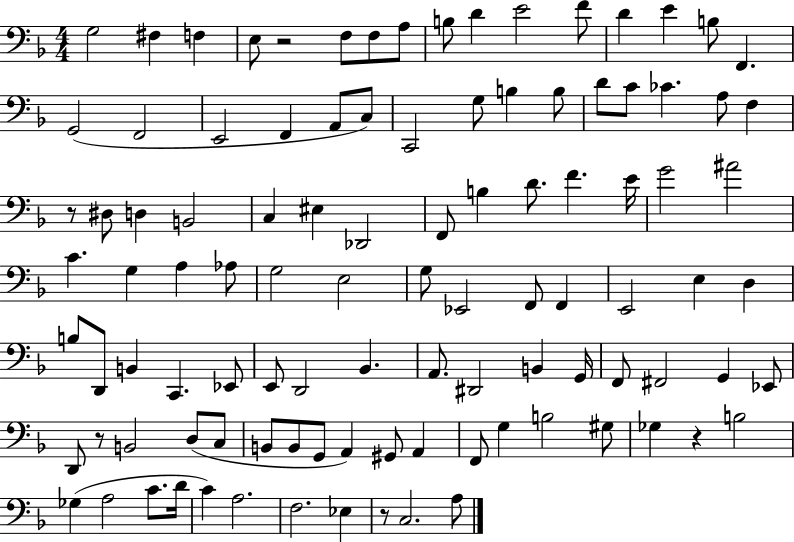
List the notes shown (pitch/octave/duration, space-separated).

G3/h F#3/q F3/q E3/e R/h F3/e F3/e A3/e B3/e D4/q E4/h F4/e D4/q E4/q B3/e F2/q. G2/h F2/h E2/h F2/q A2/e C3/e C2/h G3/e B3/q B3/e D4/e C4/e Cb4/q. A3/e F3/q R/e D#3/e D3/q B2/h C3/q E#3/q Db2/h F2/e B3/q D4/e. F4/q. E4/s G4/h A#4/h C4/q. G3/q A3/q Ab3/e G3/h E3/h G3/e Eb2/h F2/e F2/q E2/h E3/q D3/q B3/e D2/e B2/q C2/q. Eb2/e E2/e D2/h Bb2/q. A2/e. D#2/h B2/q G2/s F2/e F#2/h G2/q Eb2/e D2/e R/e B2/h D3/e C3/e B2/e B2/e G2/e A2/q G#2/e A2/q F2/e G3/q B3/h G#3/e Gb3/q R/q B3/h Gb3/q A3/h C4/e. D4/s C4/q A3/h. F3/h. Eb3/q R/e C3/h. A3/e